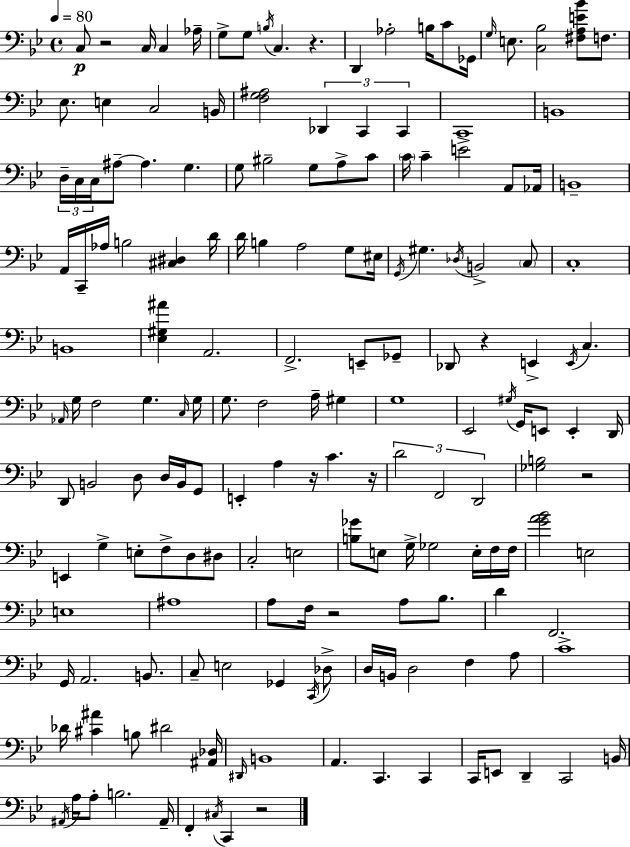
{
  \clef bass
  \time 4/4
  \defaultTimeSignature
  \key bes \major
  \tempo 4 = 80
  c8\p r2 c16 c4 aes16-- | g8-> g8 \acciaccatura { b16 } c4. r4. | d,4 aes2-. b16 c'8 ges,16 | \grace { g16 } e8. <c bes>2 <fis a e' bes'>8 f8. | \break ees8. e4 c2 b,16 | <f g ais>2 \tuplet 3/2 { des,4 c,4 c,4 } | c,1 | b,1 | \break \tuplet 3/2 { d16-- c16 c16 } ais8--~ ais4. g4. | g8 bis2-- g8 a8-> c'8 | \parenthesize c'16 c'4-- e'2-> a,8 aes,16 | b,1-- | \break a,16 c,16-- aes16 b2 <cis dis>4 d'16 | d'16 b4 a2 g8 eis16 | \acciaccatura { g,16 } gis4. \acciaccatura { des16 } b,2-> \parenthesize c8 | c1-. | \break b,1 | <ees gis ais'>4 a,2. | f,2.-> e,8-- ges,8-- | des,8 r4 e,4-> \acciaccatura { e,16 } c4. | \break \grace { aes,16 } g16 f2 g4. \grace { c16 } g16 | g8. f2 a16-- gis4 | g1 | ees,2 \acciaccatura { gis16 } g,16 e,8 e,4-. d,16 | \break d,8 b,2 d8 d16 b,16 g,8 | e,4-. a4 r16 c'4. r16 | \tuplet 3/2 { d'2 f,2 d,2 } | <ges b>2 r2 | \break e,4 g4-> e8-. f8-> d8 dis8 | c2-. e2 | <b ges'>8 e8 g16-> ges2 e16-. f16 f16 | <g' a' bes'>2 e2 | \break e1 | ais1 | a8 f16 r2 a8 bes8. | d'4 f,2. | \break g,16 a,2. b,8. | c8-- e2 ges,4 \acciaccatura { c,16 } des8-> | d16 b,16 d2 f4 a8 | c'1-> | \break des'16 <cis' ais'>4 b8 dis'2 <ais, des>16 | \grace { dis,16 } b,1 | a,4. c,4. c,4 | c,16 e,8 d,4-- c,2 b,16 | \break \acciaccatura { ais,16 } a16 a8-. b2. ais,16-- | f,4-. \acciaccatura { cis16 } c,4 r2 | \bar "|."
}